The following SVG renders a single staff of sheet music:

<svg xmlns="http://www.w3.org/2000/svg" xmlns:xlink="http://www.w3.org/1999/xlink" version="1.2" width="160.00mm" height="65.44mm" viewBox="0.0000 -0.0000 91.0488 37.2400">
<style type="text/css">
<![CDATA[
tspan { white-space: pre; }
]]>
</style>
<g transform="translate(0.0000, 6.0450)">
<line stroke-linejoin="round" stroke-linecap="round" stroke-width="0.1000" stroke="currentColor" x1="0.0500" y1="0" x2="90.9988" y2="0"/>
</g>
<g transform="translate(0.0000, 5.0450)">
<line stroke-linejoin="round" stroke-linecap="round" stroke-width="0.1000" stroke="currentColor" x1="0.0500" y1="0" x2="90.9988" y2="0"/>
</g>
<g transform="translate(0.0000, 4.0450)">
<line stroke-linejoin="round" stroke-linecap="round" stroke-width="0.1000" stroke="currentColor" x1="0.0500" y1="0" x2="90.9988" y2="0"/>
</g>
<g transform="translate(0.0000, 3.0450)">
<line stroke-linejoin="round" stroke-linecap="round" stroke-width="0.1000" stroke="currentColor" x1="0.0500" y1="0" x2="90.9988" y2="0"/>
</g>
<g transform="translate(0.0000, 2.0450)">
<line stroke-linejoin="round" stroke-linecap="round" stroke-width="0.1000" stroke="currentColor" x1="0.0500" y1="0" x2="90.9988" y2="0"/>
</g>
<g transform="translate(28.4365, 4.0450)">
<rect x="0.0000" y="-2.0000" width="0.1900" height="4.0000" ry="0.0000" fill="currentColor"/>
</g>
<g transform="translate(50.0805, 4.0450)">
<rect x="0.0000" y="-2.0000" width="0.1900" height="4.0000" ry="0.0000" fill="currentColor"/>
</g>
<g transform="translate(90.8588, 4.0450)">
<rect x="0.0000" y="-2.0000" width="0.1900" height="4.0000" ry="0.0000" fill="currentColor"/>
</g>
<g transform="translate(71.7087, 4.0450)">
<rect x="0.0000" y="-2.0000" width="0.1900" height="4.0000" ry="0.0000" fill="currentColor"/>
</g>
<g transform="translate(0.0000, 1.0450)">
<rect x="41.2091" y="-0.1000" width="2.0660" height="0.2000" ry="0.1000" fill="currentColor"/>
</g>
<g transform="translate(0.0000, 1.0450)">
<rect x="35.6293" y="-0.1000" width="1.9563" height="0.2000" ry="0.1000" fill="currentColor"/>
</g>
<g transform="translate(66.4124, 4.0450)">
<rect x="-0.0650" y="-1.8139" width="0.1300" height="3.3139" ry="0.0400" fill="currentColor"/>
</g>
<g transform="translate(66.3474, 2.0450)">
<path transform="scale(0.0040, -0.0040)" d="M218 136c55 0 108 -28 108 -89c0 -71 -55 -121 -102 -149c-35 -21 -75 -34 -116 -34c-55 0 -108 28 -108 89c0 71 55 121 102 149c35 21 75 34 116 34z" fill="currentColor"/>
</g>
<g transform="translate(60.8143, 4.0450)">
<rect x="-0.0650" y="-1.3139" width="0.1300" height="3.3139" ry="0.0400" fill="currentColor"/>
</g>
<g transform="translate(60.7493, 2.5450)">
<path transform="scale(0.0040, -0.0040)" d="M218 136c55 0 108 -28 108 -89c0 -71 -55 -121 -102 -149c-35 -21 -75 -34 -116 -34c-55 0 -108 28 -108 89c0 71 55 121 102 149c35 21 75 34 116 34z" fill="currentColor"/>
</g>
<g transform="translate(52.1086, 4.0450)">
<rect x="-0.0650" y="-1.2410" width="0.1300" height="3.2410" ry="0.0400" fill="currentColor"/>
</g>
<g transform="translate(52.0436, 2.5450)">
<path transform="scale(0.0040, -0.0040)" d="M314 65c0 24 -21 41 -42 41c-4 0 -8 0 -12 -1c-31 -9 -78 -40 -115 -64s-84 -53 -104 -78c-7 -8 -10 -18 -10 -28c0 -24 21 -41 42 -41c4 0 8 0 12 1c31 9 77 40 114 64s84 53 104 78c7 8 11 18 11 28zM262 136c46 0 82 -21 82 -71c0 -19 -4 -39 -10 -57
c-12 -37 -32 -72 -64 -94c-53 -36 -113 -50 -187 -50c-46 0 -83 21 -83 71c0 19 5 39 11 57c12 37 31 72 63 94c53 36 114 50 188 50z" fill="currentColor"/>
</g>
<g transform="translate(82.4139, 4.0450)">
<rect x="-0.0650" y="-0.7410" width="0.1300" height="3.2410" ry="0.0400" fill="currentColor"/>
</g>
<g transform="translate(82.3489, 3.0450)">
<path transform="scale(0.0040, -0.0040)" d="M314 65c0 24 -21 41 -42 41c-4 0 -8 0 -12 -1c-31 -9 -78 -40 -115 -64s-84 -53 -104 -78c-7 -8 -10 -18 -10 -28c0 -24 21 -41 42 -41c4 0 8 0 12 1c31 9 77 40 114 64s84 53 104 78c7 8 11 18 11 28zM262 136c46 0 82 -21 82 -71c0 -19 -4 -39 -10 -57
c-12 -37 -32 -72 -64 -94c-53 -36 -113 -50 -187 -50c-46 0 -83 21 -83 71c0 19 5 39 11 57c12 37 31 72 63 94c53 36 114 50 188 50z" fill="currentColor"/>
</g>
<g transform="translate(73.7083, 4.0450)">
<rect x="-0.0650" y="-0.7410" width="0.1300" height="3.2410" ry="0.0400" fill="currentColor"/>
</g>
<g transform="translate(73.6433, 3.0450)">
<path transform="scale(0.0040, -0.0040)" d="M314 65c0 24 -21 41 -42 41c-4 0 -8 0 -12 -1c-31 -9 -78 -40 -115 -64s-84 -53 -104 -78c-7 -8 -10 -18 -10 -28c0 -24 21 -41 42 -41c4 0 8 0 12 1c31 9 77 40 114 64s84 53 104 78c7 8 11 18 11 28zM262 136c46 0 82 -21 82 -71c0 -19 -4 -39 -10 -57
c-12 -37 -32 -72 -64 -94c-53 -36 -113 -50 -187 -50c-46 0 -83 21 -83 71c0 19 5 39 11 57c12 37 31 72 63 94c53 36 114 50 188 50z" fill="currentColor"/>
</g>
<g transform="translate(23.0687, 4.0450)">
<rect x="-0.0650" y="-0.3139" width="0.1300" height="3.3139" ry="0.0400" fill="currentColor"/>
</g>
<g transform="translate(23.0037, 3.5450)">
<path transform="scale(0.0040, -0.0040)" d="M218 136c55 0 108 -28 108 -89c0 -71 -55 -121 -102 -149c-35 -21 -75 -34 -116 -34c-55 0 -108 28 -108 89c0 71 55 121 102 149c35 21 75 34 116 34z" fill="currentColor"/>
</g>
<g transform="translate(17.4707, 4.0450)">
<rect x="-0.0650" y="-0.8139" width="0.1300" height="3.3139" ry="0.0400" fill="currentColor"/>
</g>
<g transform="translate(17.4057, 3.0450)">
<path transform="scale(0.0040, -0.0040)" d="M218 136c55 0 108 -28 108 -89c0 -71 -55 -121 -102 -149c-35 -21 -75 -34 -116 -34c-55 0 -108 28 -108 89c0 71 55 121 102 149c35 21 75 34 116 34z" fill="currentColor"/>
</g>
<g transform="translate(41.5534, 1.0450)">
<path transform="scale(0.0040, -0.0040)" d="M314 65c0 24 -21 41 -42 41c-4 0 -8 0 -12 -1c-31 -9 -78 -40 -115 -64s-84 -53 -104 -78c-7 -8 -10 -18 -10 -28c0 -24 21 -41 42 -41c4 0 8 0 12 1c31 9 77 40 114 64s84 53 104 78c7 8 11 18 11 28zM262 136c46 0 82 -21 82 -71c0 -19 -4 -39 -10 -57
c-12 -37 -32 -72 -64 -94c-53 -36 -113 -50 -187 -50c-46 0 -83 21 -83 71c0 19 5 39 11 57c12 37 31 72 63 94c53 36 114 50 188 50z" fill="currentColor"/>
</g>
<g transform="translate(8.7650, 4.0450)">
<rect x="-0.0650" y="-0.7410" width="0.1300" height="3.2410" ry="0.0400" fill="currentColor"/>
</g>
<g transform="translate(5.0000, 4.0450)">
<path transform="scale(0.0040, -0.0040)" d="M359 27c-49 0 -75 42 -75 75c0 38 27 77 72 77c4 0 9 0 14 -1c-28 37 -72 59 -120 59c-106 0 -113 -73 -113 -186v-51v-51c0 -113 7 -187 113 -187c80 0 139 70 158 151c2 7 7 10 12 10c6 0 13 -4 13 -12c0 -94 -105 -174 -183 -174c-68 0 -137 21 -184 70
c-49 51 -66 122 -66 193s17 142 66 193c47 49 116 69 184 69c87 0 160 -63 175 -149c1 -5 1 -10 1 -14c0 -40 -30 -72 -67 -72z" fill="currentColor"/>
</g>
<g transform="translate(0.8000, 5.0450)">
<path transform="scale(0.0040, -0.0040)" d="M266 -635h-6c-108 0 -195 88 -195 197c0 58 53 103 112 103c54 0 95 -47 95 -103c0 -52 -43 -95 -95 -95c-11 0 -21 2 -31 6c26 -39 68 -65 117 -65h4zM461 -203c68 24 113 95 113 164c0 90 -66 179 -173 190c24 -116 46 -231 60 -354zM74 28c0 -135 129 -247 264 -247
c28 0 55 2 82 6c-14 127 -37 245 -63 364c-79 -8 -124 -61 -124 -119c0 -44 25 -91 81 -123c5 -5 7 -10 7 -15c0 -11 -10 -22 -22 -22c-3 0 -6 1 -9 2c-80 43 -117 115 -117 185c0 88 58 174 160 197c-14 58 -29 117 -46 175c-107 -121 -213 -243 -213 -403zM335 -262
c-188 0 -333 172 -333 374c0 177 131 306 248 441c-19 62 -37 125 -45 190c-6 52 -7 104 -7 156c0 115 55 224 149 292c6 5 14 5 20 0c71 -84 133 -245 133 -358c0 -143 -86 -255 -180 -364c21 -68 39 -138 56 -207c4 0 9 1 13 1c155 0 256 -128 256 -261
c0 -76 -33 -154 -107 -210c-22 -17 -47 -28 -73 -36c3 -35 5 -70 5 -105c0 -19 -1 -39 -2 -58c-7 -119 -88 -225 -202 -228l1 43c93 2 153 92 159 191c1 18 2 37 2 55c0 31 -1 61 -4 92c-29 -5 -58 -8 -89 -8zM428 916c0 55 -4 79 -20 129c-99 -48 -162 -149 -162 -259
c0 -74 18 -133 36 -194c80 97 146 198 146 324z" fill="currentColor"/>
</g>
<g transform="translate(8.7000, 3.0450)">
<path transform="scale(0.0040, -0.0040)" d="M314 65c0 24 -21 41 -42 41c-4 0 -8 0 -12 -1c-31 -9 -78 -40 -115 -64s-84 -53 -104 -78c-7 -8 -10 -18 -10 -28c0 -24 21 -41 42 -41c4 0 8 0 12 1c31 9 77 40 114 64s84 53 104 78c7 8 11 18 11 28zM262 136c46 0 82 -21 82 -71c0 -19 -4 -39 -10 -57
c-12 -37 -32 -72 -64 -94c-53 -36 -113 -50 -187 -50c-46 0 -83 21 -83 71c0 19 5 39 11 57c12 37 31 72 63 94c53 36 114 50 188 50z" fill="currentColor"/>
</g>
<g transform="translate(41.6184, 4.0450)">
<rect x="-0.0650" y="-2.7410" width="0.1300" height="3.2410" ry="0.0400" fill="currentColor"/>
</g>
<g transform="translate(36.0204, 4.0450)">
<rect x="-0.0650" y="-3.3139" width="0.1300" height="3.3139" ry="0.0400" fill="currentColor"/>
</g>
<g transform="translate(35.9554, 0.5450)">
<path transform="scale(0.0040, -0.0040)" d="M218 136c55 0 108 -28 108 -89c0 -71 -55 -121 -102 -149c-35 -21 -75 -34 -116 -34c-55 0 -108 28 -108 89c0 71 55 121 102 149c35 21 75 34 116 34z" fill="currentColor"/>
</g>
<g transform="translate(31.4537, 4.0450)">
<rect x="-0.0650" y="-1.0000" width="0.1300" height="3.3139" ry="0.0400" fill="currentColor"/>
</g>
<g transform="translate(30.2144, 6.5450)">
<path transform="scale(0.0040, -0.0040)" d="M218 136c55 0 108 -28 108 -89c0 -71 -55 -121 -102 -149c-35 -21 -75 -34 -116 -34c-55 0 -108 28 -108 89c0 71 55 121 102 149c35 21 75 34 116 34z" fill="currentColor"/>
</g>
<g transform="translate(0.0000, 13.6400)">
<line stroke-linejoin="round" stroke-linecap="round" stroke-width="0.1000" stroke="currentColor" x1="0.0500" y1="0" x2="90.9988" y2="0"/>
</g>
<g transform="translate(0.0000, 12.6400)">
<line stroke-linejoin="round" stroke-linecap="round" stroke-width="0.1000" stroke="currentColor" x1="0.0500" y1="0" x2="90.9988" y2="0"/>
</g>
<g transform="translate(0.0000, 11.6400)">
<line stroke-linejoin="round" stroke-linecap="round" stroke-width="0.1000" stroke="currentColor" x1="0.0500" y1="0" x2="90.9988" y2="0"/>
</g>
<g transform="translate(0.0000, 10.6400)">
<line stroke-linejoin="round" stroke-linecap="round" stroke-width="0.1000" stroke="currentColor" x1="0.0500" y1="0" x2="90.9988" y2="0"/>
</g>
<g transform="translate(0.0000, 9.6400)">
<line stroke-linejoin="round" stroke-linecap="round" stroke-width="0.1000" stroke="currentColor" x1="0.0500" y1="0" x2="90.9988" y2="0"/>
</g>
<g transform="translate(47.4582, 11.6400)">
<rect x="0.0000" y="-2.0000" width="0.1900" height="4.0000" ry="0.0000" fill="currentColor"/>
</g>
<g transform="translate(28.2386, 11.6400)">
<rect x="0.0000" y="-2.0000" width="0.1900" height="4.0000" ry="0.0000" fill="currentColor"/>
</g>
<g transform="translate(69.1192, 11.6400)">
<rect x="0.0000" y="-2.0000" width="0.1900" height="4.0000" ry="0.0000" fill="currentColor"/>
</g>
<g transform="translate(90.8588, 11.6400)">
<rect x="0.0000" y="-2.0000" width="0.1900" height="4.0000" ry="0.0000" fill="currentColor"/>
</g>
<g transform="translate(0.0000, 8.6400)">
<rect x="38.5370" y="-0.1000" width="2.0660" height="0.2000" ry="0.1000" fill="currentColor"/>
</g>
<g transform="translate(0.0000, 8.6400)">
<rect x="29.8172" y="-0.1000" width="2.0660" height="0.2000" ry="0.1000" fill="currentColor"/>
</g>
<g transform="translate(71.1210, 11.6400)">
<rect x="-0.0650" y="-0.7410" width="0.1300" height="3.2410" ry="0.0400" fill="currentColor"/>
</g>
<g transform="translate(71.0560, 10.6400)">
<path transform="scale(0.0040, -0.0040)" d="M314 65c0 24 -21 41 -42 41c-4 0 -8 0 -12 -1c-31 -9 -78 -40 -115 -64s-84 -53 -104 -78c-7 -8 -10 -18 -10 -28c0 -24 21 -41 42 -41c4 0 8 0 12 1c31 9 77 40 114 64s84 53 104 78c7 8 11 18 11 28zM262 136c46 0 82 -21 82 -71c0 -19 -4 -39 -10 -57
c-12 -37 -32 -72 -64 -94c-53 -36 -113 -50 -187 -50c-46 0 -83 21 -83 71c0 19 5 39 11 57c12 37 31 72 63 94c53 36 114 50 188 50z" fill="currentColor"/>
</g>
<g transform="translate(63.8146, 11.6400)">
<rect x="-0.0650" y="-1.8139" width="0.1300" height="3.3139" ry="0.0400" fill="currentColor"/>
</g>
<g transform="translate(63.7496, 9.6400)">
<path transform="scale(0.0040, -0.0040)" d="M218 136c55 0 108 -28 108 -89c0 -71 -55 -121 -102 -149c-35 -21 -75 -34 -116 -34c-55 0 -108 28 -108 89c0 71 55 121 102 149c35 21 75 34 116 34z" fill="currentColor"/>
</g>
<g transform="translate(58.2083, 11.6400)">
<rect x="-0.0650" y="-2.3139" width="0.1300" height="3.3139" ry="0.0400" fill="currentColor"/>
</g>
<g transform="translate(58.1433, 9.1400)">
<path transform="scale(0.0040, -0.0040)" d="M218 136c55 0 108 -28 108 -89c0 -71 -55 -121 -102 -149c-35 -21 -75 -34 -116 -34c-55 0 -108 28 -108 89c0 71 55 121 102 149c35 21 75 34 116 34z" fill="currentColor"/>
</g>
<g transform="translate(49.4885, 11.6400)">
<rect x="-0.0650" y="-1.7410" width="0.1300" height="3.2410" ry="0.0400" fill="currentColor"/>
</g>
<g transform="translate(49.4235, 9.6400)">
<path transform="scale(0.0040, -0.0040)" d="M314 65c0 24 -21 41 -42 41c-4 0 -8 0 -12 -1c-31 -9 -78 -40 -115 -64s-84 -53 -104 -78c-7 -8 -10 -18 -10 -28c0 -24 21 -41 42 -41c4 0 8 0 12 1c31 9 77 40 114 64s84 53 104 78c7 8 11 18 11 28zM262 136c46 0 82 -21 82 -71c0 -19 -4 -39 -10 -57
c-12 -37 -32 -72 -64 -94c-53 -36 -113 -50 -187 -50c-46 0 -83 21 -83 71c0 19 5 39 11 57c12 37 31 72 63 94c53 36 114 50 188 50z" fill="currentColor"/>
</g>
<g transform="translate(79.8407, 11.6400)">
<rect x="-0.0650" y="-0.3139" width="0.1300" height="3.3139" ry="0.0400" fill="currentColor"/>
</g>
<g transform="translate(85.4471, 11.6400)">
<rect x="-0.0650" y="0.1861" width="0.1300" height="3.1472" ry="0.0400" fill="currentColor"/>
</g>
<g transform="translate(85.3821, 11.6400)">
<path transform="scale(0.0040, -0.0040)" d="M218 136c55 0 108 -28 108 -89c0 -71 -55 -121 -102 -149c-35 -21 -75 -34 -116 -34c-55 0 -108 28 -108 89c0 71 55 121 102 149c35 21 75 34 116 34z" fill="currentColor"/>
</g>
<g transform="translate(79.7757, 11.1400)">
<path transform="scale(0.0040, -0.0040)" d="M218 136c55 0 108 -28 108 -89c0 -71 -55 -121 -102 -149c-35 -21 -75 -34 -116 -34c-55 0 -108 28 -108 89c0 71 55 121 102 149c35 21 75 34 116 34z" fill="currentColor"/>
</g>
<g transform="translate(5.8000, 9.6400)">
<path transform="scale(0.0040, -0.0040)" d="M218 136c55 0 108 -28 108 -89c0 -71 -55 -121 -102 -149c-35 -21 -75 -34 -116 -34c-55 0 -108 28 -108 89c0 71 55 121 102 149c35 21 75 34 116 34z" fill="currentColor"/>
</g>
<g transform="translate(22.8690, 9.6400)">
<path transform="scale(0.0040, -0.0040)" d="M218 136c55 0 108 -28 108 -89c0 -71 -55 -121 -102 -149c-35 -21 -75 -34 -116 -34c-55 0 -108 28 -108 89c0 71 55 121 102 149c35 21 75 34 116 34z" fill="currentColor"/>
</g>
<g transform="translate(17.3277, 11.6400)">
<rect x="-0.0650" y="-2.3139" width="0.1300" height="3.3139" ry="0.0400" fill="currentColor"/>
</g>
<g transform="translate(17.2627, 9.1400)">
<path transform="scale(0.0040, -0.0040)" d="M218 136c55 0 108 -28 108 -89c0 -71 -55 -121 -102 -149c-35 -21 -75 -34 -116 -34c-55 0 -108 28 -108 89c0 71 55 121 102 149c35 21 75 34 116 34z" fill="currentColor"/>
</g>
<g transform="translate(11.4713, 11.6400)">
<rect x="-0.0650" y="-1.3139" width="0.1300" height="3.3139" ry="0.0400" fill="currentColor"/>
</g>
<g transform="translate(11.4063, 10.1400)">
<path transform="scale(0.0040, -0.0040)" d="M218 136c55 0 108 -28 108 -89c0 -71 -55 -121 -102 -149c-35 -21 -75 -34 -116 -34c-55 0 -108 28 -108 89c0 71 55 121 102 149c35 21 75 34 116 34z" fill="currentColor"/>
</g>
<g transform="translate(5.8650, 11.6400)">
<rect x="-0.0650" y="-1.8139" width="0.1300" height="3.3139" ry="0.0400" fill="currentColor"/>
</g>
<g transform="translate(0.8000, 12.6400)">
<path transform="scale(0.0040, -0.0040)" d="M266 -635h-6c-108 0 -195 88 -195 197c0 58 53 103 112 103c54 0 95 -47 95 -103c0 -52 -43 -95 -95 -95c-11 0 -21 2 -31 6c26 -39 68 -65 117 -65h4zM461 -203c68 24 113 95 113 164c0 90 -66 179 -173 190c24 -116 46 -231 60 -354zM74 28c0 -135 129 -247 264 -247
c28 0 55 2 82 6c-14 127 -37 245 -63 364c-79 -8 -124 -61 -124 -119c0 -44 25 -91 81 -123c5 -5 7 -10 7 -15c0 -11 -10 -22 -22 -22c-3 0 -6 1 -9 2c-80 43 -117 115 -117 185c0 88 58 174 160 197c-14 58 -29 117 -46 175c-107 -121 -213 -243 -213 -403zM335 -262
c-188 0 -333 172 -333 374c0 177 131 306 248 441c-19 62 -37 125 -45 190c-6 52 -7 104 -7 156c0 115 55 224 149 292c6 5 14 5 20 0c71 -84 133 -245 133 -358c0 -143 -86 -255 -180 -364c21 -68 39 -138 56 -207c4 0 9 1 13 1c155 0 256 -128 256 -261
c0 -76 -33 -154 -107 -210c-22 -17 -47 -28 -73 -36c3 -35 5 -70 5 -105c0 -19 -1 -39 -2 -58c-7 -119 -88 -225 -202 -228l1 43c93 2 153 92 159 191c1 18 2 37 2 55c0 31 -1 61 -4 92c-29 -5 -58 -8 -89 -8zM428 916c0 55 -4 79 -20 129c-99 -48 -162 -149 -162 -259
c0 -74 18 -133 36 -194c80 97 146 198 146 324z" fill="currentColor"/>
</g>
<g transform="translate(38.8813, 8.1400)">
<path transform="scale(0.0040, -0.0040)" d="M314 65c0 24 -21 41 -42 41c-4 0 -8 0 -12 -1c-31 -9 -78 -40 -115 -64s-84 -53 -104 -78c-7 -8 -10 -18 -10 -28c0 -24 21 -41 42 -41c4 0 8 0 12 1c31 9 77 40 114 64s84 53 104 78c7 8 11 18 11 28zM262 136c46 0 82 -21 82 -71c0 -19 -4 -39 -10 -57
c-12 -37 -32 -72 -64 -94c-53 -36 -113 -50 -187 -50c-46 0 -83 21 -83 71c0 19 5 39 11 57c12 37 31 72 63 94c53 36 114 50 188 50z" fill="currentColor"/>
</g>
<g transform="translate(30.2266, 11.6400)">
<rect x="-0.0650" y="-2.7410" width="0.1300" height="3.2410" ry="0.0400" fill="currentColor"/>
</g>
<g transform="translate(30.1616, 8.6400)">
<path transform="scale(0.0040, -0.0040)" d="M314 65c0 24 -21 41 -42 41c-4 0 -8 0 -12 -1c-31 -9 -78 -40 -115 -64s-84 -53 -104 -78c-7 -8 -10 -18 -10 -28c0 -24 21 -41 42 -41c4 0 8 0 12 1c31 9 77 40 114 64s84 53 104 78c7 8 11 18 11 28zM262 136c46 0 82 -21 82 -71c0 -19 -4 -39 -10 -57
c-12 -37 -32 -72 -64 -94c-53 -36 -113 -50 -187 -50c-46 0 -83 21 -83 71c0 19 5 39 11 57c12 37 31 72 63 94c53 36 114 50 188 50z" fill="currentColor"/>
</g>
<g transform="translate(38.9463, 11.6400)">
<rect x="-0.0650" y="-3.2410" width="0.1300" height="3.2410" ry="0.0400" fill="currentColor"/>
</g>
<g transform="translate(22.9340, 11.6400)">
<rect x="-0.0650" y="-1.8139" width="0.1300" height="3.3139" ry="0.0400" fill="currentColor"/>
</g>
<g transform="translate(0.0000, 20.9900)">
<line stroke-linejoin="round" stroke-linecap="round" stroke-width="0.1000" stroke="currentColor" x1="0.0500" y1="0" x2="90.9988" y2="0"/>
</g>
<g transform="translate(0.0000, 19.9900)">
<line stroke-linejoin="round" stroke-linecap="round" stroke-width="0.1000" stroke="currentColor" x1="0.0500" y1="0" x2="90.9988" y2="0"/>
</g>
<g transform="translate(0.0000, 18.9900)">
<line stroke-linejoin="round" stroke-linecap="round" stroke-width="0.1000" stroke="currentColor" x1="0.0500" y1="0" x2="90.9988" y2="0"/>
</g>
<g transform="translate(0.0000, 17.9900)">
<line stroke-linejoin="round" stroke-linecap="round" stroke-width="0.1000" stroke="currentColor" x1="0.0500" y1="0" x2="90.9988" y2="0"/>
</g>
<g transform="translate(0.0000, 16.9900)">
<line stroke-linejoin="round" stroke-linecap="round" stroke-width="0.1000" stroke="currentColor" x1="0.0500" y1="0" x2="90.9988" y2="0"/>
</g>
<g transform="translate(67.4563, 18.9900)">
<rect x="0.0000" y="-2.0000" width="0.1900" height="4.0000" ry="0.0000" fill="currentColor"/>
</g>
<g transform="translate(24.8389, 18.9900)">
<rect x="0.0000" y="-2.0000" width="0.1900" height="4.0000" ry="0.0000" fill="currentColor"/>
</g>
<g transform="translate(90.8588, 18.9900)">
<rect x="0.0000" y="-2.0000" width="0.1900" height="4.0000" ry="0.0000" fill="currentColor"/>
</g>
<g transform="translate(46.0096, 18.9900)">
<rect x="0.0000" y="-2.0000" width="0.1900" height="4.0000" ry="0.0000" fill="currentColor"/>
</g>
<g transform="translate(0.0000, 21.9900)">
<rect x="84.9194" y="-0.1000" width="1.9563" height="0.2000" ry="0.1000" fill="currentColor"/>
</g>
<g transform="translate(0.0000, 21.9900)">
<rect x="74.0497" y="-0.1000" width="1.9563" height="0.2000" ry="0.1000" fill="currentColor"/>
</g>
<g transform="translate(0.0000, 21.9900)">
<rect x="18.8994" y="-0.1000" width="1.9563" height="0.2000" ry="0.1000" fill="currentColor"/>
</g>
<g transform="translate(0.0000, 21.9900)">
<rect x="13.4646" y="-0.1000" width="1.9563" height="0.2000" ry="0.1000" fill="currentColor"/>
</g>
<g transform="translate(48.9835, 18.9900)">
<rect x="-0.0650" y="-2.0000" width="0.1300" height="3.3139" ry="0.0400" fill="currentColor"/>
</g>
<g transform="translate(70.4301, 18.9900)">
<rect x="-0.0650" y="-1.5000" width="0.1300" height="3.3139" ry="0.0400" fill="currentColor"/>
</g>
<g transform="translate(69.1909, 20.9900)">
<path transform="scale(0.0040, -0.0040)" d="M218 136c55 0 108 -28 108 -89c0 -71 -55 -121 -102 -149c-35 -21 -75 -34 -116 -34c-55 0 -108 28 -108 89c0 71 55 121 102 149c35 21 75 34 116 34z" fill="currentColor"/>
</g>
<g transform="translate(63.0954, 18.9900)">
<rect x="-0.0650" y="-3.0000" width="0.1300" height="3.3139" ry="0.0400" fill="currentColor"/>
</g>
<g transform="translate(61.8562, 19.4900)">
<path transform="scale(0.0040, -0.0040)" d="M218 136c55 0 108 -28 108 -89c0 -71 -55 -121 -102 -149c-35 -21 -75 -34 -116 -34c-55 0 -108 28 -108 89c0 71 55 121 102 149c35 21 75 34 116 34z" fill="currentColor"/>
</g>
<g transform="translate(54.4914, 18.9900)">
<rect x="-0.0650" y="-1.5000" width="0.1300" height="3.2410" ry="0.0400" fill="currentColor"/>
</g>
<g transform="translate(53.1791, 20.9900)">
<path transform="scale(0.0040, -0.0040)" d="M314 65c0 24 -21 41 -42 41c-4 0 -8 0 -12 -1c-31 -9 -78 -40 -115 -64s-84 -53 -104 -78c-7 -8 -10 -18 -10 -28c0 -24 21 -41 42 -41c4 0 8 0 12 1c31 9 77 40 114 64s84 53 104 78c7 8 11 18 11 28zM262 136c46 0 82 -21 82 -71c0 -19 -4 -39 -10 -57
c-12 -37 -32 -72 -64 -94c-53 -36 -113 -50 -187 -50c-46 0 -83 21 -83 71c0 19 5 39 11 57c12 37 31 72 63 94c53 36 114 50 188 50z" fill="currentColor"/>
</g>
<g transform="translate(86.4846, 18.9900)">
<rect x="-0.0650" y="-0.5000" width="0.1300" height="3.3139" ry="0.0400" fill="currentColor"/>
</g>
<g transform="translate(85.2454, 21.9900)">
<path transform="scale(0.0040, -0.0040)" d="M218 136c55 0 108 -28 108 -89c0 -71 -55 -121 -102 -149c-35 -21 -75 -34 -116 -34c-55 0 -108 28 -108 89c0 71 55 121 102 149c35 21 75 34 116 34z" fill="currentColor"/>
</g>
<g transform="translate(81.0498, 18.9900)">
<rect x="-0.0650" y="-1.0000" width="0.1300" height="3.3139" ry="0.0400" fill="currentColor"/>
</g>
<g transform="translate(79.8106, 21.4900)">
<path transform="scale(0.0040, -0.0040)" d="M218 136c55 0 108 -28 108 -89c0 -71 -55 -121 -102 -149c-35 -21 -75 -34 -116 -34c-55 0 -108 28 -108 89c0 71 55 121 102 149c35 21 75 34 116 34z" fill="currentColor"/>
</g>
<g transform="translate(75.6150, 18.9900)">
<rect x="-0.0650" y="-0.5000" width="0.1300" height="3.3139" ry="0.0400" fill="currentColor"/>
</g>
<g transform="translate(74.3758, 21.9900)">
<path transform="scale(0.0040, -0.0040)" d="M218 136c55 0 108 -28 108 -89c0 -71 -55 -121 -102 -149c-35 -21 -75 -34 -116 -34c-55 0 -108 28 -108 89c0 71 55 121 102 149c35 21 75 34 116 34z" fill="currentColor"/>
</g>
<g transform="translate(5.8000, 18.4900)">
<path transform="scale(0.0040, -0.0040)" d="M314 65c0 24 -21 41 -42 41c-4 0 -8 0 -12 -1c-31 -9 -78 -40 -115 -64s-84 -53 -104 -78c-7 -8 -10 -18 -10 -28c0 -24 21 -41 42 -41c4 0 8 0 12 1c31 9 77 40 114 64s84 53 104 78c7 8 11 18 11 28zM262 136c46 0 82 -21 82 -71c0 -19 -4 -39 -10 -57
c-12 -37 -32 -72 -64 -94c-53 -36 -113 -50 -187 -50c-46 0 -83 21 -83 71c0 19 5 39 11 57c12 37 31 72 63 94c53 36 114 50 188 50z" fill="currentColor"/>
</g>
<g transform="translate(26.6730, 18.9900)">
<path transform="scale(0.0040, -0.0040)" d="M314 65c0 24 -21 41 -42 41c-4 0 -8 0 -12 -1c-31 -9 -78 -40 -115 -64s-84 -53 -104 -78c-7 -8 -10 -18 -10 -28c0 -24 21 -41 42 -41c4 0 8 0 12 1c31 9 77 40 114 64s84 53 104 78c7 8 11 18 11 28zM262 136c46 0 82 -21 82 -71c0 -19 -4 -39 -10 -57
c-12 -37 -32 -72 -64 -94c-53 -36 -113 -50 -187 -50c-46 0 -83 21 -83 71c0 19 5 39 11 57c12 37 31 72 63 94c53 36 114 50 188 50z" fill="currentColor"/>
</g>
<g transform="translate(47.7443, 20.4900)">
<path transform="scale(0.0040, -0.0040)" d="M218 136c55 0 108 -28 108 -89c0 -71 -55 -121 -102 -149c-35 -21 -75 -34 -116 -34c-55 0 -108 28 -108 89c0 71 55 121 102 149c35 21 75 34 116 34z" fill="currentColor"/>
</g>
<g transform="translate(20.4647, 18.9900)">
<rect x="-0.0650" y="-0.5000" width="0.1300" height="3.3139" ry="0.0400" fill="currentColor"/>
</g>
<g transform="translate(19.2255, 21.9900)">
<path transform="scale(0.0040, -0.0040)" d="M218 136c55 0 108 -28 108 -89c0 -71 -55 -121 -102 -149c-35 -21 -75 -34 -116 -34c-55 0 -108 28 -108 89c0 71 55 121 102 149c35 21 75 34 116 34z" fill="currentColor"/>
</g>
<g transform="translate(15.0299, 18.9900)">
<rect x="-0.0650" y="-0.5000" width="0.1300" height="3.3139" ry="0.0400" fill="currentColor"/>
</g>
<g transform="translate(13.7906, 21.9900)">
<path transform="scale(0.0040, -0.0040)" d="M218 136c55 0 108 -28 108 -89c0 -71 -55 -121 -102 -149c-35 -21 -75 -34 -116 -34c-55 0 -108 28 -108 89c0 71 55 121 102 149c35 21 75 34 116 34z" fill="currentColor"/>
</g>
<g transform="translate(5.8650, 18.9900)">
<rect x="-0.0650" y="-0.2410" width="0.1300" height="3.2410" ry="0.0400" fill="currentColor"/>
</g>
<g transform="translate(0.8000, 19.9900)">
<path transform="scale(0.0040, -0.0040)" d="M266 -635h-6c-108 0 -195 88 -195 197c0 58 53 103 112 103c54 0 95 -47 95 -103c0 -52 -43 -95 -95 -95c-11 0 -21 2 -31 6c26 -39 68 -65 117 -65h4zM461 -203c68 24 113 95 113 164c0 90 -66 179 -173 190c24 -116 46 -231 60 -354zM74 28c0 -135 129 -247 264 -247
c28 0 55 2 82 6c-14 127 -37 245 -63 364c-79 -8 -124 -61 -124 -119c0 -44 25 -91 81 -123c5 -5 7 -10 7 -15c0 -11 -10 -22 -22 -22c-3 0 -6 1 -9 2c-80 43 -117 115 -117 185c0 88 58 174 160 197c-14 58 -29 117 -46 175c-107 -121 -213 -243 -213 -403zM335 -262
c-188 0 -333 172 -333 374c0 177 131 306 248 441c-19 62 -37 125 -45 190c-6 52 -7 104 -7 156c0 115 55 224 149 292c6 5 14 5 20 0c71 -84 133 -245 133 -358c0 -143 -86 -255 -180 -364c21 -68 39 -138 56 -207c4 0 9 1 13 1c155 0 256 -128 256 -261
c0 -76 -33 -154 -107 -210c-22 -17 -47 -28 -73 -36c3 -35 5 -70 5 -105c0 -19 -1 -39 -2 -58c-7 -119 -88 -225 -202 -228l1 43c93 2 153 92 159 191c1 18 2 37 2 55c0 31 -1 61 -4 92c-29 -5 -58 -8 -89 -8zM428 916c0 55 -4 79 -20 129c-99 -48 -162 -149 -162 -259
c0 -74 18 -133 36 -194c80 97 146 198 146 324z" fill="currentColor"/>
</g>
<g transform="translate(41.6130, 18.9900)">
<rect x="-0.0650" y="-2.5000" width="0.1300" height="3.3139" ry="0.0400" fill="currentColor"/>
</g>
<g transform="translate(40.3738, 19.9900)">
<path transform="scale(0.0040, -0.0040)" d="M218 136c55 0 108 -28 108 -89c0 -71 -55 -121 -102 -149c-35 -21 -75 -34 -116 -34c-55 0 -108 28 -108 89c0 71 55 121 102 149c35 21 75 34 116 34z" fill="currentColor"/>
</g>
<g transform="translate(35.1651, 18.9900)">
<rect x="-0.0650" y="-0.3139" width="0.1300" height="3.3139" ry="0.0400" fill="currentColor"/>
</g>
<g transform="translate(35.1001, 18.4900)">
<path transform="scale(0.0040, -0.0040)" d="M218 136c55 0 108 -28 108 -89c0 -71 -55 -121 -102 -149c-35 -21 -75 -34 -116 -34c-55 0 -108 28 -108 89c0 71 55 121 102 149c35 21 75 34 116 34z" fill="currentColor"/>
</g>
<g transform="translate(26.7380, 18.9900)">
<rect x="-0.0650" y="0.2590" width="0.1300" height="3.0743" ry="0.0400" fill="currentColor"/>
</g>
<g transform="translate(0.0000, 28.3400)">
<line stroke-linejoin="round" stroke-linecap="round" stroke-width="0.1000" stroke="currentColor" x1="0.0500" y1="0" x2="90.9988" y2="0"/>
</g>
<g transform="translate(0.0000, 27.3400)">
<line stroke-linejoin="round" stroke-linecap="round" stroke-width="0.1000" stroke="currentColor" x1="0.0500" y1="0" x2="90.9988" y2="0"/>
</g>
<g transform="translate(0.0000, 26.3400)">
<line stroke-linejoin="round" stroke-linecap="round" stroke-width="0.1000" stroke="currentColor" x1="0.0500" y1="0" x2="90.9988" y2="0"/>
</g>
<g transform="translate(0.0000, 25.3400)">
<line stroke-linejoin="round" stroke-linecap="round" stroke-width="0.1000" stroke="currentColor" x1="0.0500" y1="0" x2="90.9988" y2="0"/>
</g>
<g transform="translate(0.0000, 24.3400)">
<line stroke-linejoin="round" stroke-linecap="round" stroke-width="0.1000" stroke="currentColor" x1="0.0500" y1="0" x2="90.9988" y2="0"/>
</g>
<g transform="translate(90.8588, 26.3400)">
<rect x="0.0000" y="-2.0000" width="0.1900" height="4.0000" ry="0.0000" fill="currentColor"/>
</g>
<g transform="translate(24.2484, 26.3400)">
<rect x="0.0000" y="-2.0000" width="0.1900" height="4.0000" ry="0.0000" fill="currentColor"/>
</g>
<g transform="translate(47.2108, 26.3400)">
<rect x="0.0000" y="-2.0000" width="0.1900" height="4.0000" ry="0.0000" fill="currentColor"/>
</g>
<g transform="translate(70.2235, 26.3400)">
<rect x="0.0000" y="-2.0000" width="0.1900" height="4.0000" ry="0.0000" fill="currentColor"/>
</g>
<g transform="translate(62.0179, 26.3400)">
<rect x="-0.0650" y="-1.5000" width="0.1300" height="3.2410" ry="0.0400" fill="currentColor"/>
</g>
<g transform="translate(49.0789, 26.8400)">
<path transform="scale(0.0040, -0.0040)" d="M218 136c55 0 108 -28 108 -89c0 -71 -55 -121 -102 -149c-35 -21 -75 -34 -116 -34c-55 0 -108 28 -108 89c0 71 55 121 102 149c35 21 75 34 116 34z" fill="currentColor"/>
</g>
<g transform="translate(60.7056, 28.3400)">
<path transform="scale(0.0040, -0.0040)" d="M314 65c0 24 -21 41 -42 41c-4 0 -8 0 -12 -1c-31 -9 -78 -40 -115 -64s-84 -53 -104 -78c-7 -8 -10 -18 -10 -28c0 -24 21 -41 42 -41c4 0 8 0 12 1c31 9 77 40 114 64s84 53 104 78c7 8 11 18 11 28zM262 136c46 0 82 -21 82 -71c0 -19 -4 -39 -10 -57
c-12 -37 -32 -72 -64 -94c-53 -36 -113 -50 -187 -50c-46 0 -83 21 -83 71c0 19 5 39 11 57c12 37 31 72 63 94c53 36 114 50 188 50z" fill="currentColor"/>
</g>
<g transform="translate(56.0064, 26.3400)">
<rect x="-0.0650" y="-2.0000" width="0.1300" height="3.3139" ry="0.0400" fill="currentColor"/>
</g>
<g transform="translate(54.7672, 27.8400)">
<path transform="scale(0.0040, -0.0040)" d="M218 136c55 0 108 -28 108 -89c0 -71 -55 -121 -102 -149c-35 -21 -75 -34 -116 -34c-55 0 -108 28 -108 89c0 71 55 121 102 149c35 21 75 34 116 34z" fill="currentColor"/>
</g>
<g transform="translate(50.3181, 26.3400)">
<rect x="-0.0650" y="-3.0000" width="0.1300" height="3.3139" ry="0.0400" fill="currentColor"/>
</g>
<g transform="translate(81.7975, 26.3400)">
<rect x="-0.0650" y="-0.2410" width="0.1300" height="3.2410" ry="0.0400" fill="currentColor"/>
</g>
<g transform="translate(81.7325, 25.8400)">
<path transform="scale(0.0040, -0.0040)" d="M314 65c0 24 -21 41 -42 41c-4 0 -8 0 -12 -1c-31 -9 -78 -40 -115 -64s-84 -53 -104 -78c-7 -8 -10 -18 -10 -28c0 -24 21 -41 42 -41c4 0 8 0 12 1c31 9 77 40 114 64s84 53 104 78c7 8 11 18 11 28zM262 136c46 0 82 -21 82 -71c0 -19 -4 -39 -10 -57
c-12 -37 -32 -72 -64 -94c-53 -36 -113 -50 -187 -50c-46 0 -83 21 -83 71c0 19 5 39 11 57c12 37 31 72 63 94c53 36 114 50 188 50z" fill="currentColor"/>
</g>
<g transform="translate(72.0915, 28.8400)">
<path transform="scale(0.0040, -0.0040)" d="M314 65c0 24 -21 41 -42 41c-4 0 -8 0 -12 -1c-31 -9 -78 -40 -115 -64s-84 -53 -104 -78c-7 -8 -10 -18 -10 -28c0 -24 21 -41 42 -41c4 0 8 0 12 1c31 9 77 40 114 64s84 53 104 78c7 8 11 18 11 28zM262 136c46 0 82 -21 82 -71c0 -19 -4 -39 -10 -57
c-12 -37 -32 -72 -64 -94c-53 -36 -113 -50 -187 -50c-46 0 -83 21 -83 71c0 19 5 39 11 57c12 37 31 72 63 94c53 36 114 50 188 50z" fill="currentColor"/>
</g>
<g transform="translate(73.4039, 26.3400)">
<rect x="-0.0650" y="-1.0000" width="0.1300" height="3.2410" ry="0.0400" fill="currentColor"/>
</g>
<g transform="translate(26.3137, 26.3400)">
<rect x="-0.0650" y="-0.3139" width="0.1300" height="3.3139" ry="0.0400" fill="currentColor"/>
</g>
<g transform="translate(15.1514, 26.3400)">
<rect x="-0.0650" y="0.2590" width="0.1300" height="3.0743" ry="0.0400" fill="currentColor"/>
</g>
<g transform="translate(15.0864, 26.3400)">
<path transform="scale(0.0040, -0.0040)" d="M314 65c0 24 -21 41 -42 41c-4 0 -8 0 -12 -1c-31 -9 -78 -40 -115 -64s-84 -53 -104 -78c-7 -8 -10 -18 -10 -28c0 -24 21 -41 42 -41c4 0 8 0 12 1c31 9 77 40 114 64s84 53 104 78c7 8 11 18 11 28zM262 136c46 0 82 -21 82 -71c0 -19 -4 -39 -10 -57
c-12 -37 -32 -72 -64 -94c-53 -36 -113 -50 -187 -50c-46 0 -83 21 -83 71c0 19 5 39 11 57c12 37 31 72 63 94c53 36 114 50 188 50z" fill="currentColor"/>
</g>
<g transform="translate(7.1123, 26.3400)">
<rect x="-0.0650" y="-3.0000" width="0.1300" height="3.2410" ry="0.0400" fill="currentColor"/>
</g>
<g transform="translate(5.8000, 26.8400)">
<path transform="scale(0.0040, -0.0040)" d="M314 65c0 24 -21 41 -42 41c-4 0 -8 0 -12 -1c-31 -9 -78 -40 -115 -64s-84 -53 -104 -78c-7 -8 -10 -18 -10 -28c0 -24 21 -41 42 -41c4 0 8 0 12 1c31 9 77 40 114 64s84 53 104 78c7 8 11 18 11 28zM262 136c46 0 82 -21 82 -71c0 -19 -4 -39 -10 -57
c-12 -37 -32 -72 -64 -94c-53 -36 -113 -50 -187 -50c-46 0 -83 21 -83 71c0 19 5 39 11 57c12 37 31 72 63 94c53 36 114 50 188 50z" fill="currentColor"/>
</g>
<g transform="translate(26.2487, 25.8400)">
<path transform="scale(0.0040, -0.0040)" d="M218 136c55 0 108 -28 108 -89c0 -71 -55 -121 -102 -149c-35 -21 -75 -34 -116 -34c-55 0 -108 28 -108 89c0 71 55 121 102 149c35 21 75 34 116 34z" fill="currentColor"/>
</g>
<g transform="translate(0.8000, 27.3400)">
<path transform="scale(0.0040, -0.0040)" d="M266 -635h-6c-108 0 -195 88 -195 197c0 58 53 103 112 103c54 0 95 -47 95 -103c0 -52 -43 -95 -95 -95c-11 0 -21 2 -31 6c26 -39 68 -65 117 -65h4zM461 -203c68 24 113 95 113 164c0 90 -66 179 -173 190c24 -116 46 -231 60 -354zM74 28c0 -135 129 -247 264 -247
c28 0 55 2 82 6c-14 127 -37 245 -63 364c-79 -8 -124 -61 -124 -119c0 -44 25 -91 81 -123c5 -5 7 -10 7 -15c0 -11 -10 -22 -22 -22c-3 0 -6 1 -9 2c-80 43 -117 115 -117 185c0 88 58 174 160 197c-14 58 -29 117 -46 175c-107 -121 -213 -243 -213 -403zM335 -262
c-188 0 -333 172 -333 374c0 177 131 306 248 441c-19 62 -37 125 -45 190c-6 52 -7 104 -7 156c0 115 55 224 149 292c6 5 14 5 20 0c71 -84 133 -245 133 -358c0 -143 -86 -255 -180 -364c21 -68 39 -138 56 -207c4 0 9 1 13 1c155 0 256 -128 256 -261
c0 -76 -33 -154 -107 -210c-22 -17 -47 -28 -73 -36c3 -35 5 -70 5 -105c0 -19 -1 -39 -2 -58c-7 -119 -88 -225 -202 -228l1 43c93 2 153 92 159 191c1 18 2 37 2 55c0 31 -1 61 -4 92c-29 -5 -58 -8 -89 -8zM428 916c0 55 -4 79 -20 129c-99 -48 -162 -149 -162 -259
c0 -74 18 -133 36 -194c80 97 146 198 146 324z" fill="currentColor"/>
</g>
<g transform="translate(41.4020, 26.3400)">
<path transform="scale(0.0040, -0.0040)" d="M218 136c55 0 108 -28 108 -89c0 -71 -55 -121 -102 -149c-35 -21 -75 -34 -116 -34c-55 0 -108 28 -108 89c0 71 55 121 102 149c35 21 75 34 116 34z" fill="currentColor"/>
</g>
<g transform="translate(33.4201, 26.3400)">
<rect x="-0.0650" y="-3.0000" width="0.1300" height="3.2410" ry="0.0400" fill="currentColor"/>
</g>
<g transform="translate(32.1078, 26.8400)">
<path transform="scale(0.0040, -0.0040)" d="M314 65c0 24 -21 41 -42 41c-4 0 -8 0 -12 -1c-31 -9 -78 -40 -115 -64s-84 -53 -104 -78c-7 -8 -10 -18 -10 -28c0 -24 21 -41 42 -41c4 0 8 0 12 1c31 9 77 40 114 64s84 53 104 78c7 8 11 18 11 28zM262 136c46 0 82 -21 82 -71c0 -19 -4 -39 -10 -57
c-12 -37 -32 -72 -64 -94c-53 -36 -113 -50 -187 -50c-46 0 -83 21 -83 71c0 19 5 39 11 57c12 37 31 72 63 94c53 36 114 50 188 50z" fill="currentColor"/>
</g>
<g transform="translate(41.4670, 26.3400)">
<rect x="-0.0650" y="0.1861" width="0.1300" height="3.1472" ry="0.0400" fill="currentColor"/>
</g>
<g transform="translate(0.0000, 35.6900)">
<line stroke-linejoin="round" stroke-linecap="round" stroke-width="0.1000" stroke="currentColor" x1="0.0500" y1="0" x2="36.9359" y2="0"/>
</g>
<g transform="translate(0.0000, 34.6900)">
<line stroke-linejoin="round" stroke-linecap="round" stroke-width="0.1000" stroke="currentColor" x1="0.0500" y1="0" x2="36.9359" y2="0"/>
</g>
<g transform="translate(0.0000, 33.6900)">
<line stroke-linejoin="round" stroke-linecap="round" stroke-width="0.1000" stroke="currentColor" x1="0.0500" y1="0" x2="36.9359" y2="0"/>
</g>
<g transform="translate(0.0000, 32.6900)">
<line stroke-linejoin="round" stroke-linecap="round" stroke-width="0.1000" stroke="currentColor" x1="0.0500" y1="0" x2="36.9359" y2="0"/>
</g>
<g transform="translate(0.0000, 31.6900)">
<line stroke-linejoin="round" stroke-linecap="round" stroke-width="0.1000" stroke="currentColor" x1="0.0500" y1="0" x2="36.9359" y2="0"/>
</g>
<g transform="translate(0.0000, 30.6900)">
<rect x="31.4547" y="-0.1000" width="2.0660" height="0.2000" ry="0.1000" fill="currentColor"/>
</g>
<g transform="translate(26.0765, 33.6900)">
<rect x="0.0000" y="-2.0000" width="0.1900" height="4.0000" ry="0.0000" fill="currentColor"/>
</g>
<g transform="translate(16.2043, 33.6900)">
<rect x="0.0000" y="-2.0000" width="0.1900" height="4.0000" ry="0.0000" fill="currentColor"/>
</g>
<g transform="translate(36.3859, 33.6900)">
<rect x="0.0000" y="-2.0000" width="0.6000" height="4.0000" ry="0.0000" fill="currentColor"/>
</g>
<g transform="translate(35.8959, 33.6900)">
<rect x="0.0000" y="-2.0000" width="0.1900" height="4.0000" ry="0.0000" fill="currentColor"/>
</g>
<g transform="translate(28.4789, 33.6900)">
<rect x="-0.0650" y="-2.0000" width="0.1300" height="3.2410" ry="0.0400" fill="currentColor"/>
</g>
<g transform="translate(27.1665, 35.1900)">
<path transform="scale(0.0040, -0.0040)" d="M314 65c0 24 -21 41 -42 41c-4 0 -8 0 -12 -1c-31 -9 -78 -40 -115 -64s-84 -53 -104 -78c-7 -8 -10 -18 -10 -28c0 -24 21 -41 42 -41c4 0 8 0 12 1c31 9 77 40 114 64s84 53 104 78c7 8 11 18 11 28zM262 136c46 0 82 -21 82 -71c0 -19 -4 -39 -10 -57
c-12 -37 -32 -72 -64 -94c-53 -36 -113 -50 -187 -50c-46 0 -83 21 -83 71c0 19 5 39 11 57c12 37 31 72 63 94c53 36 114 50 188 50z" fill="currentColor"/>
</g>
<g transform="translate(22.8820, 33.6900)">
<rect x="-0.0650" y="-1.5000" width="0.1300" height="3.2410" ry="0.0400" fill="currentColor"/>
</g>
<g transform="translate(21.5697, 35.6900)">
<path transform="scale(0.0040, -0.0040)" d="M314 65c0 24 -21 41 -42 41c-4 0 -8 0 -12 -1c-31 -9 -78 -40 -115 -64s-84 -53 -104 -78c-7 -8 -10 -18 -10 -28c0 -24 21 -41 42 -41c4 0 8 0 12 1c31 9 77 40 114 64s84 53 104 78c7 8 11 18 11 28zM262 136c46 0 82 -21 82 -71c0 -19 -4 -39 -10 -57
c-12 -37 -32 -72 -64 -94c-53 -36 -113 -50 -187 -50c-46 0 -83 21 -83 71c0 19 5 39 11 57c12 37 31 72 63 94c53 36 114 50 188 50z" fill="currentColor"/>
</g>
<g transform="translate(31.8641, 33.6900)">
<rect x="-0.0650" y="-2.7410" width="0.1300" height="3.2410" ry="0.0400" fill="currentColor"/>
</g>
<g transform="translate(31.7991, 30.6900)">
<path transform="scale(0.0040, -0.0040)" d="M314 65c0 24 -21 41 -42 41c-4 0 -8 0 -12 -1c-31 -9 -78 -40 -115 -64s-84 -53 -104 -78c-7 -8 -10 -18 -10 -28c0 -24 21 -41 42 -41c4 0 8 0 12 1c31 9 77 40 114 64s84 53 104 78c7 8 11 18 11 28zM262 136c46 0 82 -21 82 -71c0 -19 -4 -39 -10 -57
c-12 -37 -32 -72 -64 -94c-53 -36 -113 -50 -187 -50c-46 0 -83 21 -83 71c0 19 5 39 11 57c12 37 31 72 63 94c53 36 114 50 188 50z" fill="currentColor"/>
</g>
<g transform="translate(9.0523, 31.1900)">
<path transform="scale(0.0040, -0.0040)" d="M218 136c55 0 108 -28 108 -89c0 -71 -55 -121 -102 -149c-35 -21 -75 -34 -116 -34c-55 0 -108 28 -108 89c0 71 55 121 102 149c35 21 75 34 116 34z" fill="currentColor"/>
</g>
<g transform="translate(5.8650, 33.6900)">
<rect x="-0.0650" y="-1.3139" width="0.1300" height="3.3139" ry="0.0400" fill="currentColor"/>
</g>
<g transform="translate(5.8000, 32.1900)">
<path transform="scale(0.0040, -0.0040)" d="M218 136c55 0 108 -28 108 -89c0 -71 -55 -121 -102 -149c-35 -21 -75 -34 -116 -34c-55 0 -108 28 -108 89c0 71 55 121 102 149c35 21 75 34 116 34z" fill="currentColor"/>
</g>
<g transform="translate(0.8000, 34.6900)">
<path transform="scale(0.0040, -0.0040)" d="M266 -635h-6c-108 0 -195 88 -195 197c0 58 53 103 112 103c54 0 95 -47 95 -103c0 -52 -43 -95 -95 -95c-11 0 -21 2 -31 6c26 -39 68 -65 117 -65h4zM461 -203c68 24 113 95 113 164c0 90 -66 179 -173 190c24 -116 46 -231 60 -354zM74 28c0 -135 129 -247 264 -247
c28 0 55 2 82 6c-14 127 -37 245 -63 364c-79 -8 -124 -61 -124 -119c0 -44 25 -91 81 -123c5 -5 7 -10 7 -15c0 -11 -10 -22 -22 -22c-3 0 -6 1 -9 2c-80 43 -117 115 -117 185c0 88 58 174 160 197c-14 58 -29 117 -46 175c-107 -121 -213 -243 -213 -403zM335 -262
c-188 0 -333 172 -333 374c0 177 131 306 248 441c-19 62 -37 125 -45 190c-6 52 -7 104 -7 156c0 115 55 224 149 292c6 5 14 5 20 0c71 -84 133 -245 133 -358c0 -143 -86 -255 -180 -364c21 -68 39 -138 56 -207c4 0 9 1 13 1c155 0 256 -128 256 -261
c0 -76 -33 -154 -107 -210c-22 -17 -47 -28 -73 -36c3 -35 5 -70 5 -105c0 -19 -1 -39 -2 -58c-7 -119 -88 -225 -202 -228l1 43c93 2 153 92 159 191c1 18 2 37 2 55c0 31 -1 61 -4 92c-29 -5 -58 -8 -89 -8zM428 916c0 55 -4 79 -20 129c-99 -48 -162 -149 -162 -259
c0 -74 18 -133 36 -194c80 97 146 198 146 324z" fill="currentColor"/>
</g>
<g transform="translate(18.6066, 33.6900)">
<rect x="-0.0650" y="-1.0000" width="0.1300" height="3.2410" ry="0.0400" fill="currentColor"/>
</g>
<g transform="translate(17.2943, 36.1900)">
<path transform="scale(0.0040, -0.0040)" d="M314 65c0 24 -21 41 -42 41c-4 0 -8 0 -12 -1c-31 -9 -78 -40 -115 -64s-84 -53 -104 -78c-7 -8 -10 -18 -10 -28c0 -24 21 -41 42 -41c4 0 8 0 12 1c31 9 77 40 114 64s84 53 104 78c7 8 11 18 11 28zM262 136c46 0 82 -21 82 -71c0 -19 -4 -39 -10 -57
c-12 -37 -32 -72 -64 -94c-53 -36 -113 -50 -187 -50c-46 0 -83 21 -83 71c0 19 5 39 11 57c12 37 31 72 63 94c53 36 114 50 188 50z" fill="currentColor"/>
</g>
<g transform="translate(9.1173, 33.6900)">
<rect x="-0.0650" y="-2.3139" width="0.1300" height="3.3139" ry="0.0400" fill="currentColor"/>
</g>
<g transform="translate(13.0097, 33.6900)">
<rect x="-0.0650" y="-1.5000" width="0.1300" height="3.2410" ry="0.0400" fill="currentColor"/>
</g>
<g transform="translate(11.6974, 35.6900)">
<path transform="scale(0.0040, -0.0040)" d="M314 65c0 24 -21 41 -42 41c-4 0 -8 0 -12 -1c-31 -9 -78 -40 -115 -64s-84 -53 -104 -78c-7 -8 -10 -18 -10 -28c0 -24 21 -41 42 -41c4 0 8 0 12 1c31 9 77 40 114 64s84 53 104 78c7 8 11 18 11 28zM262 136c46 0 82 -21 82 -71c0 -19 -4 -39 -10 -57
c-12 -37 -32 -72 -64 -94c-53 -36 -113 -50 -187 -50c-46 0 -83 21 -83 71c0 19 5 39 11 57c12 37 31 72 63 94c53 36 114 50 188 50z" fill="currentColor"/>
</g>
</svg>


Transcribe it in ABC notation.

X:1
T:
M:C
L:1/8
K:C
d4 d2 c2 | D2 b2 a4 | e4 e2 f2 | d4 d4 |
f2 e2 g2 f2 | a4 b4 | f4 g2 f2 | d4 c2 B2 |
c4 C2 C2 | B4 c2 G2 | F2 E4 A2 | E2 C2 D2 C2 |
A4 B4 | c2 A4 B2 | A2 F2 E4 | D4 c4 |
e2 g2 E4 | D4 E4 | F4 a4 |]